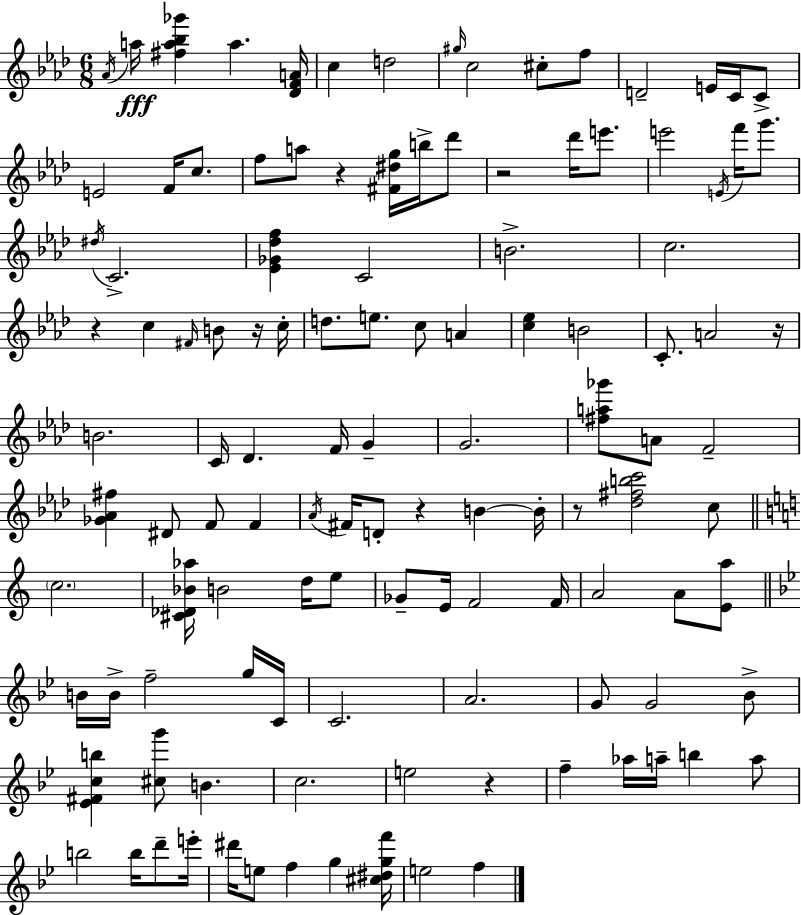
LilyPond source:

{
  \clef treble
  \numericTimeSignature
  \time 6/8
  \key aes \major
  \acciaccatura { aes'16 }\fff a''16 <fis'' a'' bes'' ges'''>4 a''4. <des' f' a'>16 | c''4 d''2 | \grace { gis''16 } c''2 cis''8-. f''8 | d'2-- e'16 c'16 c'8-> | \break e'2 f'16 c''8. | f''8 a''8 r4 <fis' dis'' g''>16 b''16-> des'''8 | r2 des'''16 e'''8. | e'''2 \acciaccatura { e'16 } f'''16 g'''8. | \break \acciaccatura { dis''16 } c'2.-> | <ees' ges' des'' f''>4 c'2 | b'2.-> | c''2. | \break r4 c''4 \grace { fis'16 } b'8 r16 c''16-. | d''8. e''8. c''8 a'4 | <c'' ees''>4 b'2 | c'8.-. a'2 r16 | \break b'2. | c'16 des'4. f'16 g'4-- | g'2. | <fis'' a'' ges'''>8 a'8 f'2-- | \break <ges' aes' fis''>4 dis'8 f'8 f'4 | \acciaccatura { aes'16 } fis'16 d'8-. r4 b'4~ b'16-. | r8 <des'' fis'' b'' c'''>2 c''8 | \bar "||" \break \key c \major \parenthesize c''2. | <cis' des' bes' aes''>16 b'2 d''16 e''8 | ges'8-- e'16 f'2 f'16 | a'2 a'8 <e' a''>8 | \break \bar "||" \break \key bes \major b'16 b'16-> f''2-- g''16 c'16 | c'2. | a'2. | g'8 g'2 bes'8-> | \break <ees' fis' c'' b''>4 <cis'' g'''>8 b'4. | c''2. | e''2 r4 | f''4-- aes''16 a''16-- b''4 a''8 | \break b''2 b''16 d'''8-- e'''16-. | dis'''16 e''8 f''4 g''4 <cis'' dis'' g'' f'''>16 | e''2 f''4 | \bar "|."
}